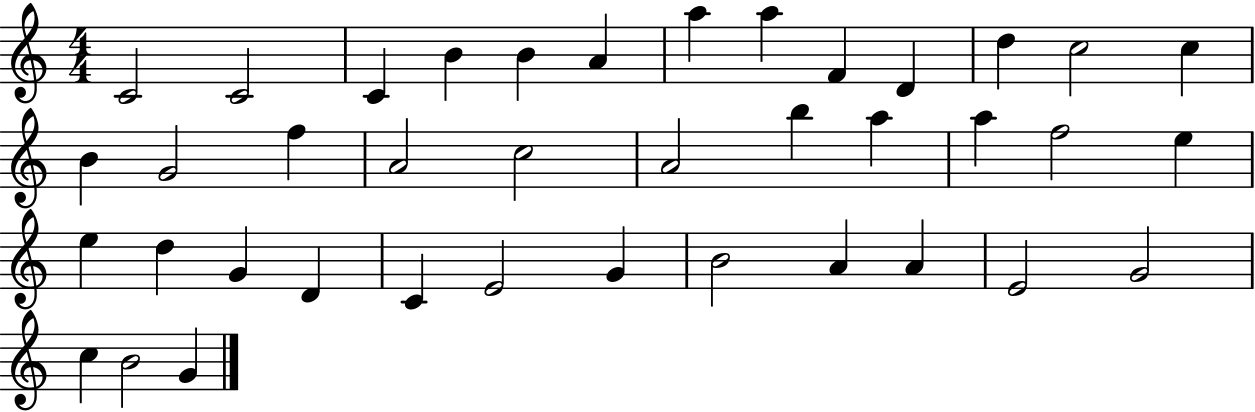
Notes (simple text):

C4/h C4/h C4/q B4/q B4/q A4/q A5/q A5/q F4/q D4/q D5/q C5/h C5/q B4/q G4/h F5/q A4/h C5/h A4/h B5/q A5/q A5/q F5/h E5/q E5/q D5/q G4/q D4/q C4/q E4/h G4/q B4/h A4/q A4/q E4/h G4/h C5/q B4/h G4/q